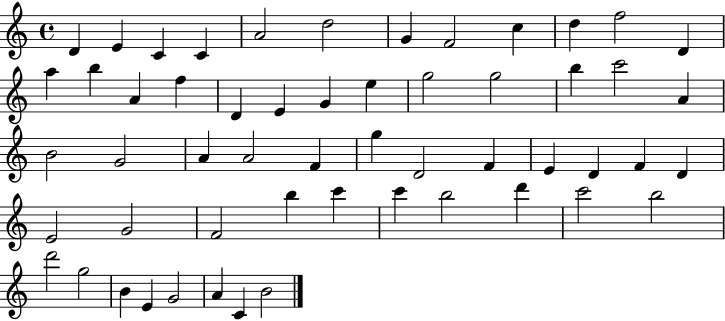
{
  \clef treble
  \time 4/4
  \defaultTimeSignature
  \key c \major
  d'4 e'4 c'4 c'4 | a'2 d''2 | g'4 f'2 c''4 | d''4 f''2 d'4 | \break a''4 b''4 a'4 f''4 | d'4 e'4 g'4 e''4 | g''2 g''2 | b''4 c'''2 a'4 | \break b'2 g'2 | a'4 a'2 f'4 | g''4 d'2 f'4 | e'4 d'4 f'4 d'4 | \break e'2 g'2 | f'2 b''4 c'''4 | c'''4 b''2 d'''4 | c'''2 b''2 | \break d'''2 g''2 | b'4 e'4 g'2 | a'4 c'4 b'2 | \bar "|."
}